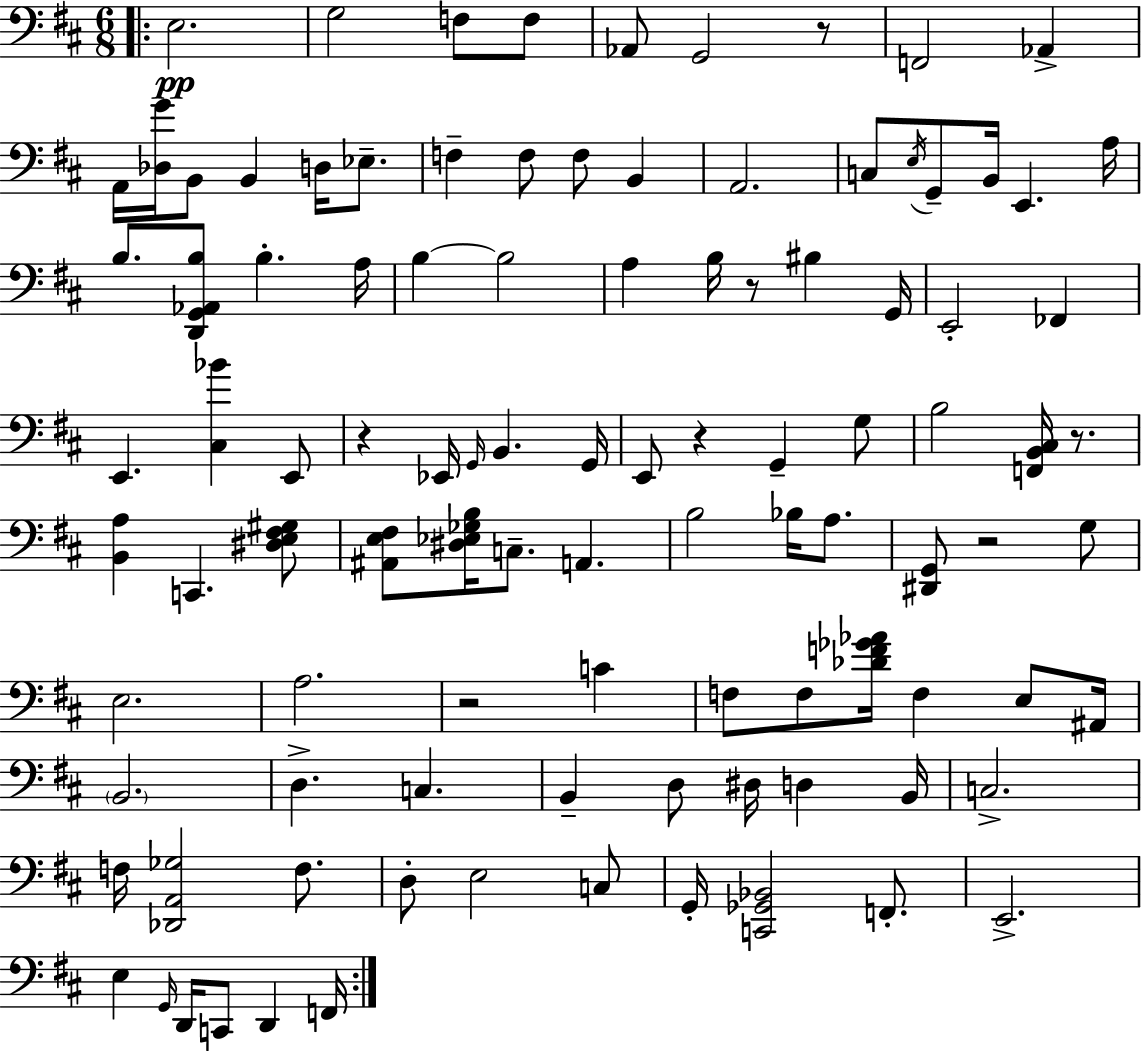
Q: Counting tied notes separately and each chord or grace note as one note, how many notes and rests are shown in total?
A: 102